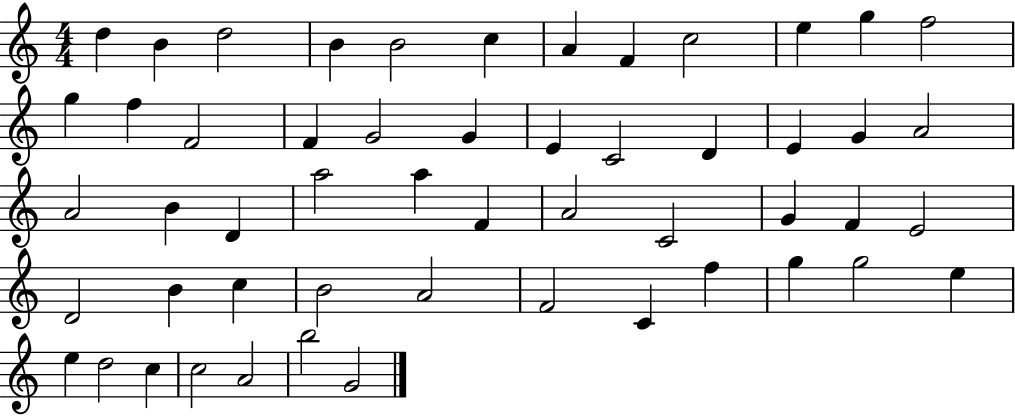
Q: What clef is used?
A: treble